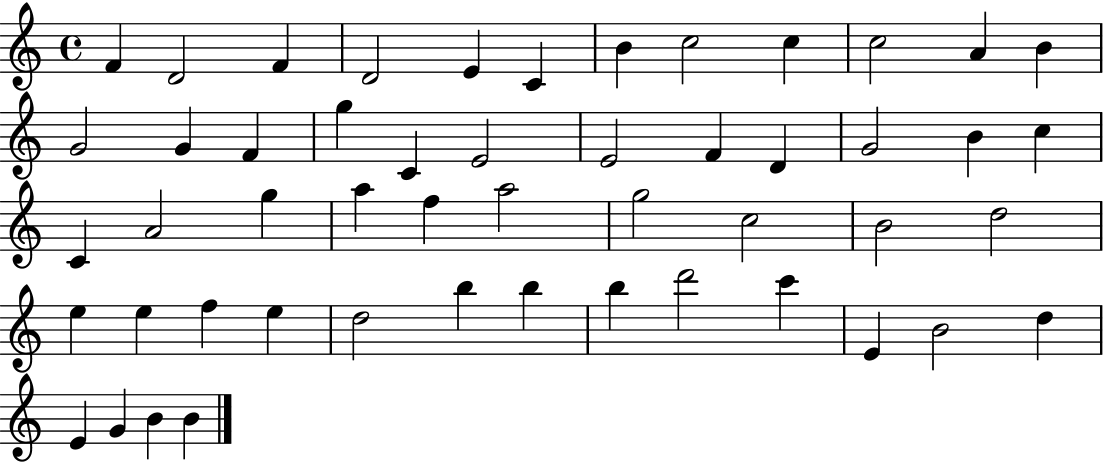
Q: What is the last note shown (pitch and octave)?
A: B4